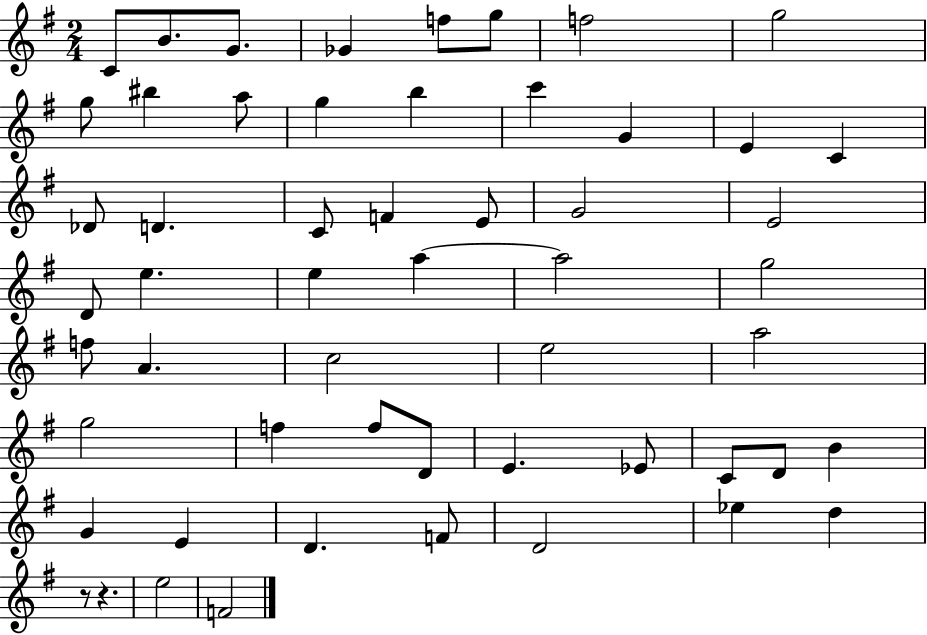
{
  \clef treble
  \numericTimeSignature
  \time 2/4
  \key g \major
  c'8 b'8. g'8. | ges'4 f''8 g''8 | f''2 | g''2 | \break g''8 bis''4 a''8 | g''4 b''4 | c'''4 g'4 | e'4 c'4 | \break des'8 d'4. | c'8 f'4 e'8 | g'2 | e'2 | \break d'8 e''4. | e''4 a''4~ | a''2 | g''2 | \break f''8 a'4. | c''2 | e''2 | a''2 | \break g''2 | f''4 f''8 d'8 | e'4. ees'8 | c'8 d'8 b'4 | \break g'4 e'4 | d'4. f'8 | d'2 | ees''4 d''4 | \break r8 r4. | e''2 | f'2 | \bar "|."
}